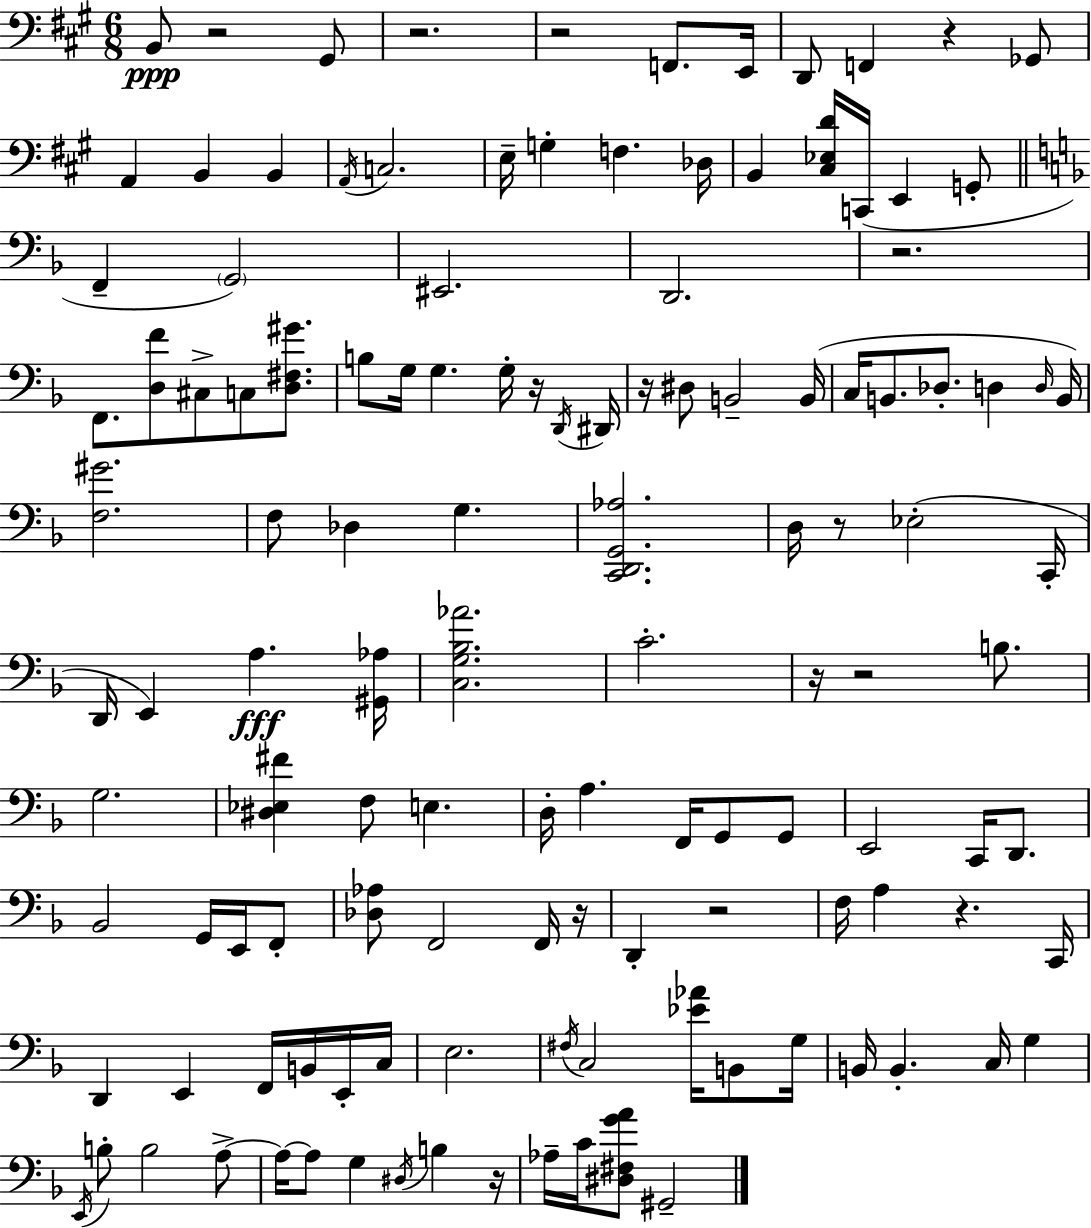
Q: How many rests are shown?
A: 14